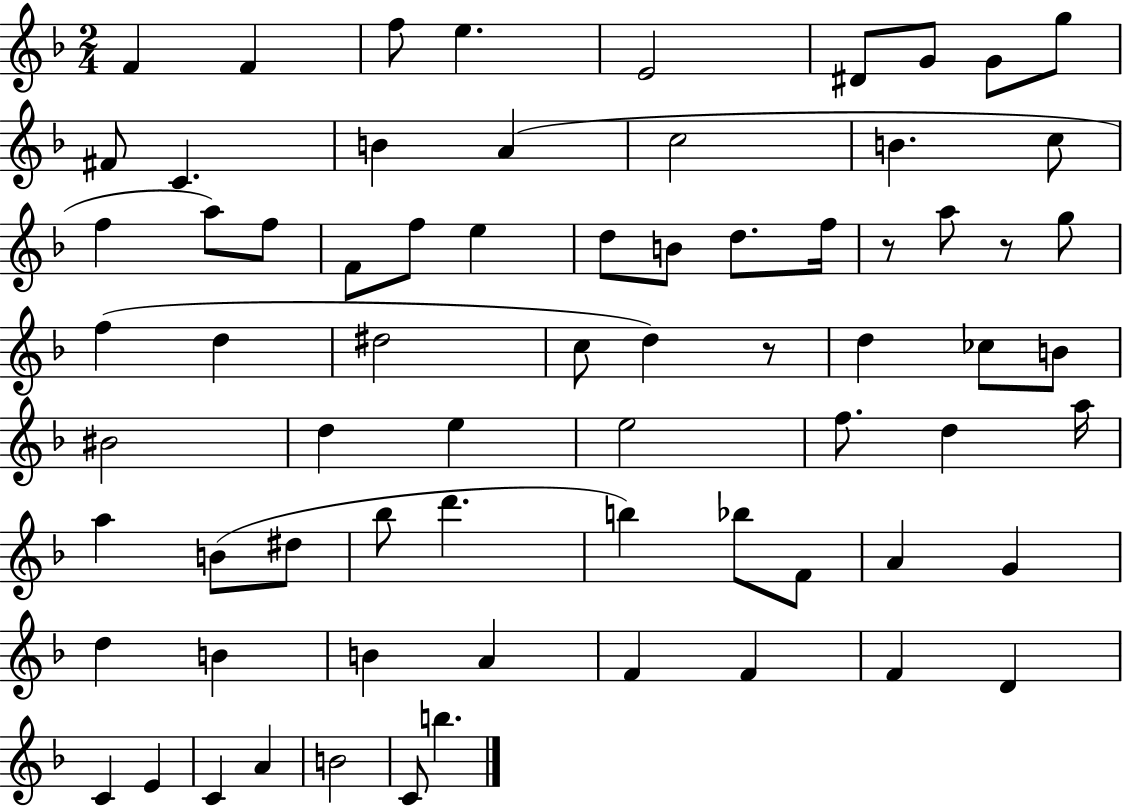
{
  \clef treble
  \numericTimeSignature
  \time 2/4
  \key f \major
  f'4 f'4 | f''8 e''4. | e'2 | dis'8 g'8 g'8 g''8 | \break fis'8 c'4. | b'4 a'4( | c''2 | b'4. c''8 | \break f''4 a''8) f''8 | f'8 f''8 e''4 | d''8 b'8 d''8. f''16 | r8 a''8 r8 g''8 | \break f''4( d''4 | dis''2 | c''8 d''4) r8 | d''4 ces''8 b'8 | \break bis'2 | d''4 e''4 | e''2 | f''8. d''4 a''16 | \break a''4 b'8( dis''8 | bes''8 d'''4. | b''4) bes''8 f'8 | a'4 g'4 | \break d''4 b'4 | b'4 a'4 | f'4 f'4 | f'4 d'4 | \break c'4 e'4 | c'4 a'4 | b'2 | c'8 b''4. | \break \bar "|."
}